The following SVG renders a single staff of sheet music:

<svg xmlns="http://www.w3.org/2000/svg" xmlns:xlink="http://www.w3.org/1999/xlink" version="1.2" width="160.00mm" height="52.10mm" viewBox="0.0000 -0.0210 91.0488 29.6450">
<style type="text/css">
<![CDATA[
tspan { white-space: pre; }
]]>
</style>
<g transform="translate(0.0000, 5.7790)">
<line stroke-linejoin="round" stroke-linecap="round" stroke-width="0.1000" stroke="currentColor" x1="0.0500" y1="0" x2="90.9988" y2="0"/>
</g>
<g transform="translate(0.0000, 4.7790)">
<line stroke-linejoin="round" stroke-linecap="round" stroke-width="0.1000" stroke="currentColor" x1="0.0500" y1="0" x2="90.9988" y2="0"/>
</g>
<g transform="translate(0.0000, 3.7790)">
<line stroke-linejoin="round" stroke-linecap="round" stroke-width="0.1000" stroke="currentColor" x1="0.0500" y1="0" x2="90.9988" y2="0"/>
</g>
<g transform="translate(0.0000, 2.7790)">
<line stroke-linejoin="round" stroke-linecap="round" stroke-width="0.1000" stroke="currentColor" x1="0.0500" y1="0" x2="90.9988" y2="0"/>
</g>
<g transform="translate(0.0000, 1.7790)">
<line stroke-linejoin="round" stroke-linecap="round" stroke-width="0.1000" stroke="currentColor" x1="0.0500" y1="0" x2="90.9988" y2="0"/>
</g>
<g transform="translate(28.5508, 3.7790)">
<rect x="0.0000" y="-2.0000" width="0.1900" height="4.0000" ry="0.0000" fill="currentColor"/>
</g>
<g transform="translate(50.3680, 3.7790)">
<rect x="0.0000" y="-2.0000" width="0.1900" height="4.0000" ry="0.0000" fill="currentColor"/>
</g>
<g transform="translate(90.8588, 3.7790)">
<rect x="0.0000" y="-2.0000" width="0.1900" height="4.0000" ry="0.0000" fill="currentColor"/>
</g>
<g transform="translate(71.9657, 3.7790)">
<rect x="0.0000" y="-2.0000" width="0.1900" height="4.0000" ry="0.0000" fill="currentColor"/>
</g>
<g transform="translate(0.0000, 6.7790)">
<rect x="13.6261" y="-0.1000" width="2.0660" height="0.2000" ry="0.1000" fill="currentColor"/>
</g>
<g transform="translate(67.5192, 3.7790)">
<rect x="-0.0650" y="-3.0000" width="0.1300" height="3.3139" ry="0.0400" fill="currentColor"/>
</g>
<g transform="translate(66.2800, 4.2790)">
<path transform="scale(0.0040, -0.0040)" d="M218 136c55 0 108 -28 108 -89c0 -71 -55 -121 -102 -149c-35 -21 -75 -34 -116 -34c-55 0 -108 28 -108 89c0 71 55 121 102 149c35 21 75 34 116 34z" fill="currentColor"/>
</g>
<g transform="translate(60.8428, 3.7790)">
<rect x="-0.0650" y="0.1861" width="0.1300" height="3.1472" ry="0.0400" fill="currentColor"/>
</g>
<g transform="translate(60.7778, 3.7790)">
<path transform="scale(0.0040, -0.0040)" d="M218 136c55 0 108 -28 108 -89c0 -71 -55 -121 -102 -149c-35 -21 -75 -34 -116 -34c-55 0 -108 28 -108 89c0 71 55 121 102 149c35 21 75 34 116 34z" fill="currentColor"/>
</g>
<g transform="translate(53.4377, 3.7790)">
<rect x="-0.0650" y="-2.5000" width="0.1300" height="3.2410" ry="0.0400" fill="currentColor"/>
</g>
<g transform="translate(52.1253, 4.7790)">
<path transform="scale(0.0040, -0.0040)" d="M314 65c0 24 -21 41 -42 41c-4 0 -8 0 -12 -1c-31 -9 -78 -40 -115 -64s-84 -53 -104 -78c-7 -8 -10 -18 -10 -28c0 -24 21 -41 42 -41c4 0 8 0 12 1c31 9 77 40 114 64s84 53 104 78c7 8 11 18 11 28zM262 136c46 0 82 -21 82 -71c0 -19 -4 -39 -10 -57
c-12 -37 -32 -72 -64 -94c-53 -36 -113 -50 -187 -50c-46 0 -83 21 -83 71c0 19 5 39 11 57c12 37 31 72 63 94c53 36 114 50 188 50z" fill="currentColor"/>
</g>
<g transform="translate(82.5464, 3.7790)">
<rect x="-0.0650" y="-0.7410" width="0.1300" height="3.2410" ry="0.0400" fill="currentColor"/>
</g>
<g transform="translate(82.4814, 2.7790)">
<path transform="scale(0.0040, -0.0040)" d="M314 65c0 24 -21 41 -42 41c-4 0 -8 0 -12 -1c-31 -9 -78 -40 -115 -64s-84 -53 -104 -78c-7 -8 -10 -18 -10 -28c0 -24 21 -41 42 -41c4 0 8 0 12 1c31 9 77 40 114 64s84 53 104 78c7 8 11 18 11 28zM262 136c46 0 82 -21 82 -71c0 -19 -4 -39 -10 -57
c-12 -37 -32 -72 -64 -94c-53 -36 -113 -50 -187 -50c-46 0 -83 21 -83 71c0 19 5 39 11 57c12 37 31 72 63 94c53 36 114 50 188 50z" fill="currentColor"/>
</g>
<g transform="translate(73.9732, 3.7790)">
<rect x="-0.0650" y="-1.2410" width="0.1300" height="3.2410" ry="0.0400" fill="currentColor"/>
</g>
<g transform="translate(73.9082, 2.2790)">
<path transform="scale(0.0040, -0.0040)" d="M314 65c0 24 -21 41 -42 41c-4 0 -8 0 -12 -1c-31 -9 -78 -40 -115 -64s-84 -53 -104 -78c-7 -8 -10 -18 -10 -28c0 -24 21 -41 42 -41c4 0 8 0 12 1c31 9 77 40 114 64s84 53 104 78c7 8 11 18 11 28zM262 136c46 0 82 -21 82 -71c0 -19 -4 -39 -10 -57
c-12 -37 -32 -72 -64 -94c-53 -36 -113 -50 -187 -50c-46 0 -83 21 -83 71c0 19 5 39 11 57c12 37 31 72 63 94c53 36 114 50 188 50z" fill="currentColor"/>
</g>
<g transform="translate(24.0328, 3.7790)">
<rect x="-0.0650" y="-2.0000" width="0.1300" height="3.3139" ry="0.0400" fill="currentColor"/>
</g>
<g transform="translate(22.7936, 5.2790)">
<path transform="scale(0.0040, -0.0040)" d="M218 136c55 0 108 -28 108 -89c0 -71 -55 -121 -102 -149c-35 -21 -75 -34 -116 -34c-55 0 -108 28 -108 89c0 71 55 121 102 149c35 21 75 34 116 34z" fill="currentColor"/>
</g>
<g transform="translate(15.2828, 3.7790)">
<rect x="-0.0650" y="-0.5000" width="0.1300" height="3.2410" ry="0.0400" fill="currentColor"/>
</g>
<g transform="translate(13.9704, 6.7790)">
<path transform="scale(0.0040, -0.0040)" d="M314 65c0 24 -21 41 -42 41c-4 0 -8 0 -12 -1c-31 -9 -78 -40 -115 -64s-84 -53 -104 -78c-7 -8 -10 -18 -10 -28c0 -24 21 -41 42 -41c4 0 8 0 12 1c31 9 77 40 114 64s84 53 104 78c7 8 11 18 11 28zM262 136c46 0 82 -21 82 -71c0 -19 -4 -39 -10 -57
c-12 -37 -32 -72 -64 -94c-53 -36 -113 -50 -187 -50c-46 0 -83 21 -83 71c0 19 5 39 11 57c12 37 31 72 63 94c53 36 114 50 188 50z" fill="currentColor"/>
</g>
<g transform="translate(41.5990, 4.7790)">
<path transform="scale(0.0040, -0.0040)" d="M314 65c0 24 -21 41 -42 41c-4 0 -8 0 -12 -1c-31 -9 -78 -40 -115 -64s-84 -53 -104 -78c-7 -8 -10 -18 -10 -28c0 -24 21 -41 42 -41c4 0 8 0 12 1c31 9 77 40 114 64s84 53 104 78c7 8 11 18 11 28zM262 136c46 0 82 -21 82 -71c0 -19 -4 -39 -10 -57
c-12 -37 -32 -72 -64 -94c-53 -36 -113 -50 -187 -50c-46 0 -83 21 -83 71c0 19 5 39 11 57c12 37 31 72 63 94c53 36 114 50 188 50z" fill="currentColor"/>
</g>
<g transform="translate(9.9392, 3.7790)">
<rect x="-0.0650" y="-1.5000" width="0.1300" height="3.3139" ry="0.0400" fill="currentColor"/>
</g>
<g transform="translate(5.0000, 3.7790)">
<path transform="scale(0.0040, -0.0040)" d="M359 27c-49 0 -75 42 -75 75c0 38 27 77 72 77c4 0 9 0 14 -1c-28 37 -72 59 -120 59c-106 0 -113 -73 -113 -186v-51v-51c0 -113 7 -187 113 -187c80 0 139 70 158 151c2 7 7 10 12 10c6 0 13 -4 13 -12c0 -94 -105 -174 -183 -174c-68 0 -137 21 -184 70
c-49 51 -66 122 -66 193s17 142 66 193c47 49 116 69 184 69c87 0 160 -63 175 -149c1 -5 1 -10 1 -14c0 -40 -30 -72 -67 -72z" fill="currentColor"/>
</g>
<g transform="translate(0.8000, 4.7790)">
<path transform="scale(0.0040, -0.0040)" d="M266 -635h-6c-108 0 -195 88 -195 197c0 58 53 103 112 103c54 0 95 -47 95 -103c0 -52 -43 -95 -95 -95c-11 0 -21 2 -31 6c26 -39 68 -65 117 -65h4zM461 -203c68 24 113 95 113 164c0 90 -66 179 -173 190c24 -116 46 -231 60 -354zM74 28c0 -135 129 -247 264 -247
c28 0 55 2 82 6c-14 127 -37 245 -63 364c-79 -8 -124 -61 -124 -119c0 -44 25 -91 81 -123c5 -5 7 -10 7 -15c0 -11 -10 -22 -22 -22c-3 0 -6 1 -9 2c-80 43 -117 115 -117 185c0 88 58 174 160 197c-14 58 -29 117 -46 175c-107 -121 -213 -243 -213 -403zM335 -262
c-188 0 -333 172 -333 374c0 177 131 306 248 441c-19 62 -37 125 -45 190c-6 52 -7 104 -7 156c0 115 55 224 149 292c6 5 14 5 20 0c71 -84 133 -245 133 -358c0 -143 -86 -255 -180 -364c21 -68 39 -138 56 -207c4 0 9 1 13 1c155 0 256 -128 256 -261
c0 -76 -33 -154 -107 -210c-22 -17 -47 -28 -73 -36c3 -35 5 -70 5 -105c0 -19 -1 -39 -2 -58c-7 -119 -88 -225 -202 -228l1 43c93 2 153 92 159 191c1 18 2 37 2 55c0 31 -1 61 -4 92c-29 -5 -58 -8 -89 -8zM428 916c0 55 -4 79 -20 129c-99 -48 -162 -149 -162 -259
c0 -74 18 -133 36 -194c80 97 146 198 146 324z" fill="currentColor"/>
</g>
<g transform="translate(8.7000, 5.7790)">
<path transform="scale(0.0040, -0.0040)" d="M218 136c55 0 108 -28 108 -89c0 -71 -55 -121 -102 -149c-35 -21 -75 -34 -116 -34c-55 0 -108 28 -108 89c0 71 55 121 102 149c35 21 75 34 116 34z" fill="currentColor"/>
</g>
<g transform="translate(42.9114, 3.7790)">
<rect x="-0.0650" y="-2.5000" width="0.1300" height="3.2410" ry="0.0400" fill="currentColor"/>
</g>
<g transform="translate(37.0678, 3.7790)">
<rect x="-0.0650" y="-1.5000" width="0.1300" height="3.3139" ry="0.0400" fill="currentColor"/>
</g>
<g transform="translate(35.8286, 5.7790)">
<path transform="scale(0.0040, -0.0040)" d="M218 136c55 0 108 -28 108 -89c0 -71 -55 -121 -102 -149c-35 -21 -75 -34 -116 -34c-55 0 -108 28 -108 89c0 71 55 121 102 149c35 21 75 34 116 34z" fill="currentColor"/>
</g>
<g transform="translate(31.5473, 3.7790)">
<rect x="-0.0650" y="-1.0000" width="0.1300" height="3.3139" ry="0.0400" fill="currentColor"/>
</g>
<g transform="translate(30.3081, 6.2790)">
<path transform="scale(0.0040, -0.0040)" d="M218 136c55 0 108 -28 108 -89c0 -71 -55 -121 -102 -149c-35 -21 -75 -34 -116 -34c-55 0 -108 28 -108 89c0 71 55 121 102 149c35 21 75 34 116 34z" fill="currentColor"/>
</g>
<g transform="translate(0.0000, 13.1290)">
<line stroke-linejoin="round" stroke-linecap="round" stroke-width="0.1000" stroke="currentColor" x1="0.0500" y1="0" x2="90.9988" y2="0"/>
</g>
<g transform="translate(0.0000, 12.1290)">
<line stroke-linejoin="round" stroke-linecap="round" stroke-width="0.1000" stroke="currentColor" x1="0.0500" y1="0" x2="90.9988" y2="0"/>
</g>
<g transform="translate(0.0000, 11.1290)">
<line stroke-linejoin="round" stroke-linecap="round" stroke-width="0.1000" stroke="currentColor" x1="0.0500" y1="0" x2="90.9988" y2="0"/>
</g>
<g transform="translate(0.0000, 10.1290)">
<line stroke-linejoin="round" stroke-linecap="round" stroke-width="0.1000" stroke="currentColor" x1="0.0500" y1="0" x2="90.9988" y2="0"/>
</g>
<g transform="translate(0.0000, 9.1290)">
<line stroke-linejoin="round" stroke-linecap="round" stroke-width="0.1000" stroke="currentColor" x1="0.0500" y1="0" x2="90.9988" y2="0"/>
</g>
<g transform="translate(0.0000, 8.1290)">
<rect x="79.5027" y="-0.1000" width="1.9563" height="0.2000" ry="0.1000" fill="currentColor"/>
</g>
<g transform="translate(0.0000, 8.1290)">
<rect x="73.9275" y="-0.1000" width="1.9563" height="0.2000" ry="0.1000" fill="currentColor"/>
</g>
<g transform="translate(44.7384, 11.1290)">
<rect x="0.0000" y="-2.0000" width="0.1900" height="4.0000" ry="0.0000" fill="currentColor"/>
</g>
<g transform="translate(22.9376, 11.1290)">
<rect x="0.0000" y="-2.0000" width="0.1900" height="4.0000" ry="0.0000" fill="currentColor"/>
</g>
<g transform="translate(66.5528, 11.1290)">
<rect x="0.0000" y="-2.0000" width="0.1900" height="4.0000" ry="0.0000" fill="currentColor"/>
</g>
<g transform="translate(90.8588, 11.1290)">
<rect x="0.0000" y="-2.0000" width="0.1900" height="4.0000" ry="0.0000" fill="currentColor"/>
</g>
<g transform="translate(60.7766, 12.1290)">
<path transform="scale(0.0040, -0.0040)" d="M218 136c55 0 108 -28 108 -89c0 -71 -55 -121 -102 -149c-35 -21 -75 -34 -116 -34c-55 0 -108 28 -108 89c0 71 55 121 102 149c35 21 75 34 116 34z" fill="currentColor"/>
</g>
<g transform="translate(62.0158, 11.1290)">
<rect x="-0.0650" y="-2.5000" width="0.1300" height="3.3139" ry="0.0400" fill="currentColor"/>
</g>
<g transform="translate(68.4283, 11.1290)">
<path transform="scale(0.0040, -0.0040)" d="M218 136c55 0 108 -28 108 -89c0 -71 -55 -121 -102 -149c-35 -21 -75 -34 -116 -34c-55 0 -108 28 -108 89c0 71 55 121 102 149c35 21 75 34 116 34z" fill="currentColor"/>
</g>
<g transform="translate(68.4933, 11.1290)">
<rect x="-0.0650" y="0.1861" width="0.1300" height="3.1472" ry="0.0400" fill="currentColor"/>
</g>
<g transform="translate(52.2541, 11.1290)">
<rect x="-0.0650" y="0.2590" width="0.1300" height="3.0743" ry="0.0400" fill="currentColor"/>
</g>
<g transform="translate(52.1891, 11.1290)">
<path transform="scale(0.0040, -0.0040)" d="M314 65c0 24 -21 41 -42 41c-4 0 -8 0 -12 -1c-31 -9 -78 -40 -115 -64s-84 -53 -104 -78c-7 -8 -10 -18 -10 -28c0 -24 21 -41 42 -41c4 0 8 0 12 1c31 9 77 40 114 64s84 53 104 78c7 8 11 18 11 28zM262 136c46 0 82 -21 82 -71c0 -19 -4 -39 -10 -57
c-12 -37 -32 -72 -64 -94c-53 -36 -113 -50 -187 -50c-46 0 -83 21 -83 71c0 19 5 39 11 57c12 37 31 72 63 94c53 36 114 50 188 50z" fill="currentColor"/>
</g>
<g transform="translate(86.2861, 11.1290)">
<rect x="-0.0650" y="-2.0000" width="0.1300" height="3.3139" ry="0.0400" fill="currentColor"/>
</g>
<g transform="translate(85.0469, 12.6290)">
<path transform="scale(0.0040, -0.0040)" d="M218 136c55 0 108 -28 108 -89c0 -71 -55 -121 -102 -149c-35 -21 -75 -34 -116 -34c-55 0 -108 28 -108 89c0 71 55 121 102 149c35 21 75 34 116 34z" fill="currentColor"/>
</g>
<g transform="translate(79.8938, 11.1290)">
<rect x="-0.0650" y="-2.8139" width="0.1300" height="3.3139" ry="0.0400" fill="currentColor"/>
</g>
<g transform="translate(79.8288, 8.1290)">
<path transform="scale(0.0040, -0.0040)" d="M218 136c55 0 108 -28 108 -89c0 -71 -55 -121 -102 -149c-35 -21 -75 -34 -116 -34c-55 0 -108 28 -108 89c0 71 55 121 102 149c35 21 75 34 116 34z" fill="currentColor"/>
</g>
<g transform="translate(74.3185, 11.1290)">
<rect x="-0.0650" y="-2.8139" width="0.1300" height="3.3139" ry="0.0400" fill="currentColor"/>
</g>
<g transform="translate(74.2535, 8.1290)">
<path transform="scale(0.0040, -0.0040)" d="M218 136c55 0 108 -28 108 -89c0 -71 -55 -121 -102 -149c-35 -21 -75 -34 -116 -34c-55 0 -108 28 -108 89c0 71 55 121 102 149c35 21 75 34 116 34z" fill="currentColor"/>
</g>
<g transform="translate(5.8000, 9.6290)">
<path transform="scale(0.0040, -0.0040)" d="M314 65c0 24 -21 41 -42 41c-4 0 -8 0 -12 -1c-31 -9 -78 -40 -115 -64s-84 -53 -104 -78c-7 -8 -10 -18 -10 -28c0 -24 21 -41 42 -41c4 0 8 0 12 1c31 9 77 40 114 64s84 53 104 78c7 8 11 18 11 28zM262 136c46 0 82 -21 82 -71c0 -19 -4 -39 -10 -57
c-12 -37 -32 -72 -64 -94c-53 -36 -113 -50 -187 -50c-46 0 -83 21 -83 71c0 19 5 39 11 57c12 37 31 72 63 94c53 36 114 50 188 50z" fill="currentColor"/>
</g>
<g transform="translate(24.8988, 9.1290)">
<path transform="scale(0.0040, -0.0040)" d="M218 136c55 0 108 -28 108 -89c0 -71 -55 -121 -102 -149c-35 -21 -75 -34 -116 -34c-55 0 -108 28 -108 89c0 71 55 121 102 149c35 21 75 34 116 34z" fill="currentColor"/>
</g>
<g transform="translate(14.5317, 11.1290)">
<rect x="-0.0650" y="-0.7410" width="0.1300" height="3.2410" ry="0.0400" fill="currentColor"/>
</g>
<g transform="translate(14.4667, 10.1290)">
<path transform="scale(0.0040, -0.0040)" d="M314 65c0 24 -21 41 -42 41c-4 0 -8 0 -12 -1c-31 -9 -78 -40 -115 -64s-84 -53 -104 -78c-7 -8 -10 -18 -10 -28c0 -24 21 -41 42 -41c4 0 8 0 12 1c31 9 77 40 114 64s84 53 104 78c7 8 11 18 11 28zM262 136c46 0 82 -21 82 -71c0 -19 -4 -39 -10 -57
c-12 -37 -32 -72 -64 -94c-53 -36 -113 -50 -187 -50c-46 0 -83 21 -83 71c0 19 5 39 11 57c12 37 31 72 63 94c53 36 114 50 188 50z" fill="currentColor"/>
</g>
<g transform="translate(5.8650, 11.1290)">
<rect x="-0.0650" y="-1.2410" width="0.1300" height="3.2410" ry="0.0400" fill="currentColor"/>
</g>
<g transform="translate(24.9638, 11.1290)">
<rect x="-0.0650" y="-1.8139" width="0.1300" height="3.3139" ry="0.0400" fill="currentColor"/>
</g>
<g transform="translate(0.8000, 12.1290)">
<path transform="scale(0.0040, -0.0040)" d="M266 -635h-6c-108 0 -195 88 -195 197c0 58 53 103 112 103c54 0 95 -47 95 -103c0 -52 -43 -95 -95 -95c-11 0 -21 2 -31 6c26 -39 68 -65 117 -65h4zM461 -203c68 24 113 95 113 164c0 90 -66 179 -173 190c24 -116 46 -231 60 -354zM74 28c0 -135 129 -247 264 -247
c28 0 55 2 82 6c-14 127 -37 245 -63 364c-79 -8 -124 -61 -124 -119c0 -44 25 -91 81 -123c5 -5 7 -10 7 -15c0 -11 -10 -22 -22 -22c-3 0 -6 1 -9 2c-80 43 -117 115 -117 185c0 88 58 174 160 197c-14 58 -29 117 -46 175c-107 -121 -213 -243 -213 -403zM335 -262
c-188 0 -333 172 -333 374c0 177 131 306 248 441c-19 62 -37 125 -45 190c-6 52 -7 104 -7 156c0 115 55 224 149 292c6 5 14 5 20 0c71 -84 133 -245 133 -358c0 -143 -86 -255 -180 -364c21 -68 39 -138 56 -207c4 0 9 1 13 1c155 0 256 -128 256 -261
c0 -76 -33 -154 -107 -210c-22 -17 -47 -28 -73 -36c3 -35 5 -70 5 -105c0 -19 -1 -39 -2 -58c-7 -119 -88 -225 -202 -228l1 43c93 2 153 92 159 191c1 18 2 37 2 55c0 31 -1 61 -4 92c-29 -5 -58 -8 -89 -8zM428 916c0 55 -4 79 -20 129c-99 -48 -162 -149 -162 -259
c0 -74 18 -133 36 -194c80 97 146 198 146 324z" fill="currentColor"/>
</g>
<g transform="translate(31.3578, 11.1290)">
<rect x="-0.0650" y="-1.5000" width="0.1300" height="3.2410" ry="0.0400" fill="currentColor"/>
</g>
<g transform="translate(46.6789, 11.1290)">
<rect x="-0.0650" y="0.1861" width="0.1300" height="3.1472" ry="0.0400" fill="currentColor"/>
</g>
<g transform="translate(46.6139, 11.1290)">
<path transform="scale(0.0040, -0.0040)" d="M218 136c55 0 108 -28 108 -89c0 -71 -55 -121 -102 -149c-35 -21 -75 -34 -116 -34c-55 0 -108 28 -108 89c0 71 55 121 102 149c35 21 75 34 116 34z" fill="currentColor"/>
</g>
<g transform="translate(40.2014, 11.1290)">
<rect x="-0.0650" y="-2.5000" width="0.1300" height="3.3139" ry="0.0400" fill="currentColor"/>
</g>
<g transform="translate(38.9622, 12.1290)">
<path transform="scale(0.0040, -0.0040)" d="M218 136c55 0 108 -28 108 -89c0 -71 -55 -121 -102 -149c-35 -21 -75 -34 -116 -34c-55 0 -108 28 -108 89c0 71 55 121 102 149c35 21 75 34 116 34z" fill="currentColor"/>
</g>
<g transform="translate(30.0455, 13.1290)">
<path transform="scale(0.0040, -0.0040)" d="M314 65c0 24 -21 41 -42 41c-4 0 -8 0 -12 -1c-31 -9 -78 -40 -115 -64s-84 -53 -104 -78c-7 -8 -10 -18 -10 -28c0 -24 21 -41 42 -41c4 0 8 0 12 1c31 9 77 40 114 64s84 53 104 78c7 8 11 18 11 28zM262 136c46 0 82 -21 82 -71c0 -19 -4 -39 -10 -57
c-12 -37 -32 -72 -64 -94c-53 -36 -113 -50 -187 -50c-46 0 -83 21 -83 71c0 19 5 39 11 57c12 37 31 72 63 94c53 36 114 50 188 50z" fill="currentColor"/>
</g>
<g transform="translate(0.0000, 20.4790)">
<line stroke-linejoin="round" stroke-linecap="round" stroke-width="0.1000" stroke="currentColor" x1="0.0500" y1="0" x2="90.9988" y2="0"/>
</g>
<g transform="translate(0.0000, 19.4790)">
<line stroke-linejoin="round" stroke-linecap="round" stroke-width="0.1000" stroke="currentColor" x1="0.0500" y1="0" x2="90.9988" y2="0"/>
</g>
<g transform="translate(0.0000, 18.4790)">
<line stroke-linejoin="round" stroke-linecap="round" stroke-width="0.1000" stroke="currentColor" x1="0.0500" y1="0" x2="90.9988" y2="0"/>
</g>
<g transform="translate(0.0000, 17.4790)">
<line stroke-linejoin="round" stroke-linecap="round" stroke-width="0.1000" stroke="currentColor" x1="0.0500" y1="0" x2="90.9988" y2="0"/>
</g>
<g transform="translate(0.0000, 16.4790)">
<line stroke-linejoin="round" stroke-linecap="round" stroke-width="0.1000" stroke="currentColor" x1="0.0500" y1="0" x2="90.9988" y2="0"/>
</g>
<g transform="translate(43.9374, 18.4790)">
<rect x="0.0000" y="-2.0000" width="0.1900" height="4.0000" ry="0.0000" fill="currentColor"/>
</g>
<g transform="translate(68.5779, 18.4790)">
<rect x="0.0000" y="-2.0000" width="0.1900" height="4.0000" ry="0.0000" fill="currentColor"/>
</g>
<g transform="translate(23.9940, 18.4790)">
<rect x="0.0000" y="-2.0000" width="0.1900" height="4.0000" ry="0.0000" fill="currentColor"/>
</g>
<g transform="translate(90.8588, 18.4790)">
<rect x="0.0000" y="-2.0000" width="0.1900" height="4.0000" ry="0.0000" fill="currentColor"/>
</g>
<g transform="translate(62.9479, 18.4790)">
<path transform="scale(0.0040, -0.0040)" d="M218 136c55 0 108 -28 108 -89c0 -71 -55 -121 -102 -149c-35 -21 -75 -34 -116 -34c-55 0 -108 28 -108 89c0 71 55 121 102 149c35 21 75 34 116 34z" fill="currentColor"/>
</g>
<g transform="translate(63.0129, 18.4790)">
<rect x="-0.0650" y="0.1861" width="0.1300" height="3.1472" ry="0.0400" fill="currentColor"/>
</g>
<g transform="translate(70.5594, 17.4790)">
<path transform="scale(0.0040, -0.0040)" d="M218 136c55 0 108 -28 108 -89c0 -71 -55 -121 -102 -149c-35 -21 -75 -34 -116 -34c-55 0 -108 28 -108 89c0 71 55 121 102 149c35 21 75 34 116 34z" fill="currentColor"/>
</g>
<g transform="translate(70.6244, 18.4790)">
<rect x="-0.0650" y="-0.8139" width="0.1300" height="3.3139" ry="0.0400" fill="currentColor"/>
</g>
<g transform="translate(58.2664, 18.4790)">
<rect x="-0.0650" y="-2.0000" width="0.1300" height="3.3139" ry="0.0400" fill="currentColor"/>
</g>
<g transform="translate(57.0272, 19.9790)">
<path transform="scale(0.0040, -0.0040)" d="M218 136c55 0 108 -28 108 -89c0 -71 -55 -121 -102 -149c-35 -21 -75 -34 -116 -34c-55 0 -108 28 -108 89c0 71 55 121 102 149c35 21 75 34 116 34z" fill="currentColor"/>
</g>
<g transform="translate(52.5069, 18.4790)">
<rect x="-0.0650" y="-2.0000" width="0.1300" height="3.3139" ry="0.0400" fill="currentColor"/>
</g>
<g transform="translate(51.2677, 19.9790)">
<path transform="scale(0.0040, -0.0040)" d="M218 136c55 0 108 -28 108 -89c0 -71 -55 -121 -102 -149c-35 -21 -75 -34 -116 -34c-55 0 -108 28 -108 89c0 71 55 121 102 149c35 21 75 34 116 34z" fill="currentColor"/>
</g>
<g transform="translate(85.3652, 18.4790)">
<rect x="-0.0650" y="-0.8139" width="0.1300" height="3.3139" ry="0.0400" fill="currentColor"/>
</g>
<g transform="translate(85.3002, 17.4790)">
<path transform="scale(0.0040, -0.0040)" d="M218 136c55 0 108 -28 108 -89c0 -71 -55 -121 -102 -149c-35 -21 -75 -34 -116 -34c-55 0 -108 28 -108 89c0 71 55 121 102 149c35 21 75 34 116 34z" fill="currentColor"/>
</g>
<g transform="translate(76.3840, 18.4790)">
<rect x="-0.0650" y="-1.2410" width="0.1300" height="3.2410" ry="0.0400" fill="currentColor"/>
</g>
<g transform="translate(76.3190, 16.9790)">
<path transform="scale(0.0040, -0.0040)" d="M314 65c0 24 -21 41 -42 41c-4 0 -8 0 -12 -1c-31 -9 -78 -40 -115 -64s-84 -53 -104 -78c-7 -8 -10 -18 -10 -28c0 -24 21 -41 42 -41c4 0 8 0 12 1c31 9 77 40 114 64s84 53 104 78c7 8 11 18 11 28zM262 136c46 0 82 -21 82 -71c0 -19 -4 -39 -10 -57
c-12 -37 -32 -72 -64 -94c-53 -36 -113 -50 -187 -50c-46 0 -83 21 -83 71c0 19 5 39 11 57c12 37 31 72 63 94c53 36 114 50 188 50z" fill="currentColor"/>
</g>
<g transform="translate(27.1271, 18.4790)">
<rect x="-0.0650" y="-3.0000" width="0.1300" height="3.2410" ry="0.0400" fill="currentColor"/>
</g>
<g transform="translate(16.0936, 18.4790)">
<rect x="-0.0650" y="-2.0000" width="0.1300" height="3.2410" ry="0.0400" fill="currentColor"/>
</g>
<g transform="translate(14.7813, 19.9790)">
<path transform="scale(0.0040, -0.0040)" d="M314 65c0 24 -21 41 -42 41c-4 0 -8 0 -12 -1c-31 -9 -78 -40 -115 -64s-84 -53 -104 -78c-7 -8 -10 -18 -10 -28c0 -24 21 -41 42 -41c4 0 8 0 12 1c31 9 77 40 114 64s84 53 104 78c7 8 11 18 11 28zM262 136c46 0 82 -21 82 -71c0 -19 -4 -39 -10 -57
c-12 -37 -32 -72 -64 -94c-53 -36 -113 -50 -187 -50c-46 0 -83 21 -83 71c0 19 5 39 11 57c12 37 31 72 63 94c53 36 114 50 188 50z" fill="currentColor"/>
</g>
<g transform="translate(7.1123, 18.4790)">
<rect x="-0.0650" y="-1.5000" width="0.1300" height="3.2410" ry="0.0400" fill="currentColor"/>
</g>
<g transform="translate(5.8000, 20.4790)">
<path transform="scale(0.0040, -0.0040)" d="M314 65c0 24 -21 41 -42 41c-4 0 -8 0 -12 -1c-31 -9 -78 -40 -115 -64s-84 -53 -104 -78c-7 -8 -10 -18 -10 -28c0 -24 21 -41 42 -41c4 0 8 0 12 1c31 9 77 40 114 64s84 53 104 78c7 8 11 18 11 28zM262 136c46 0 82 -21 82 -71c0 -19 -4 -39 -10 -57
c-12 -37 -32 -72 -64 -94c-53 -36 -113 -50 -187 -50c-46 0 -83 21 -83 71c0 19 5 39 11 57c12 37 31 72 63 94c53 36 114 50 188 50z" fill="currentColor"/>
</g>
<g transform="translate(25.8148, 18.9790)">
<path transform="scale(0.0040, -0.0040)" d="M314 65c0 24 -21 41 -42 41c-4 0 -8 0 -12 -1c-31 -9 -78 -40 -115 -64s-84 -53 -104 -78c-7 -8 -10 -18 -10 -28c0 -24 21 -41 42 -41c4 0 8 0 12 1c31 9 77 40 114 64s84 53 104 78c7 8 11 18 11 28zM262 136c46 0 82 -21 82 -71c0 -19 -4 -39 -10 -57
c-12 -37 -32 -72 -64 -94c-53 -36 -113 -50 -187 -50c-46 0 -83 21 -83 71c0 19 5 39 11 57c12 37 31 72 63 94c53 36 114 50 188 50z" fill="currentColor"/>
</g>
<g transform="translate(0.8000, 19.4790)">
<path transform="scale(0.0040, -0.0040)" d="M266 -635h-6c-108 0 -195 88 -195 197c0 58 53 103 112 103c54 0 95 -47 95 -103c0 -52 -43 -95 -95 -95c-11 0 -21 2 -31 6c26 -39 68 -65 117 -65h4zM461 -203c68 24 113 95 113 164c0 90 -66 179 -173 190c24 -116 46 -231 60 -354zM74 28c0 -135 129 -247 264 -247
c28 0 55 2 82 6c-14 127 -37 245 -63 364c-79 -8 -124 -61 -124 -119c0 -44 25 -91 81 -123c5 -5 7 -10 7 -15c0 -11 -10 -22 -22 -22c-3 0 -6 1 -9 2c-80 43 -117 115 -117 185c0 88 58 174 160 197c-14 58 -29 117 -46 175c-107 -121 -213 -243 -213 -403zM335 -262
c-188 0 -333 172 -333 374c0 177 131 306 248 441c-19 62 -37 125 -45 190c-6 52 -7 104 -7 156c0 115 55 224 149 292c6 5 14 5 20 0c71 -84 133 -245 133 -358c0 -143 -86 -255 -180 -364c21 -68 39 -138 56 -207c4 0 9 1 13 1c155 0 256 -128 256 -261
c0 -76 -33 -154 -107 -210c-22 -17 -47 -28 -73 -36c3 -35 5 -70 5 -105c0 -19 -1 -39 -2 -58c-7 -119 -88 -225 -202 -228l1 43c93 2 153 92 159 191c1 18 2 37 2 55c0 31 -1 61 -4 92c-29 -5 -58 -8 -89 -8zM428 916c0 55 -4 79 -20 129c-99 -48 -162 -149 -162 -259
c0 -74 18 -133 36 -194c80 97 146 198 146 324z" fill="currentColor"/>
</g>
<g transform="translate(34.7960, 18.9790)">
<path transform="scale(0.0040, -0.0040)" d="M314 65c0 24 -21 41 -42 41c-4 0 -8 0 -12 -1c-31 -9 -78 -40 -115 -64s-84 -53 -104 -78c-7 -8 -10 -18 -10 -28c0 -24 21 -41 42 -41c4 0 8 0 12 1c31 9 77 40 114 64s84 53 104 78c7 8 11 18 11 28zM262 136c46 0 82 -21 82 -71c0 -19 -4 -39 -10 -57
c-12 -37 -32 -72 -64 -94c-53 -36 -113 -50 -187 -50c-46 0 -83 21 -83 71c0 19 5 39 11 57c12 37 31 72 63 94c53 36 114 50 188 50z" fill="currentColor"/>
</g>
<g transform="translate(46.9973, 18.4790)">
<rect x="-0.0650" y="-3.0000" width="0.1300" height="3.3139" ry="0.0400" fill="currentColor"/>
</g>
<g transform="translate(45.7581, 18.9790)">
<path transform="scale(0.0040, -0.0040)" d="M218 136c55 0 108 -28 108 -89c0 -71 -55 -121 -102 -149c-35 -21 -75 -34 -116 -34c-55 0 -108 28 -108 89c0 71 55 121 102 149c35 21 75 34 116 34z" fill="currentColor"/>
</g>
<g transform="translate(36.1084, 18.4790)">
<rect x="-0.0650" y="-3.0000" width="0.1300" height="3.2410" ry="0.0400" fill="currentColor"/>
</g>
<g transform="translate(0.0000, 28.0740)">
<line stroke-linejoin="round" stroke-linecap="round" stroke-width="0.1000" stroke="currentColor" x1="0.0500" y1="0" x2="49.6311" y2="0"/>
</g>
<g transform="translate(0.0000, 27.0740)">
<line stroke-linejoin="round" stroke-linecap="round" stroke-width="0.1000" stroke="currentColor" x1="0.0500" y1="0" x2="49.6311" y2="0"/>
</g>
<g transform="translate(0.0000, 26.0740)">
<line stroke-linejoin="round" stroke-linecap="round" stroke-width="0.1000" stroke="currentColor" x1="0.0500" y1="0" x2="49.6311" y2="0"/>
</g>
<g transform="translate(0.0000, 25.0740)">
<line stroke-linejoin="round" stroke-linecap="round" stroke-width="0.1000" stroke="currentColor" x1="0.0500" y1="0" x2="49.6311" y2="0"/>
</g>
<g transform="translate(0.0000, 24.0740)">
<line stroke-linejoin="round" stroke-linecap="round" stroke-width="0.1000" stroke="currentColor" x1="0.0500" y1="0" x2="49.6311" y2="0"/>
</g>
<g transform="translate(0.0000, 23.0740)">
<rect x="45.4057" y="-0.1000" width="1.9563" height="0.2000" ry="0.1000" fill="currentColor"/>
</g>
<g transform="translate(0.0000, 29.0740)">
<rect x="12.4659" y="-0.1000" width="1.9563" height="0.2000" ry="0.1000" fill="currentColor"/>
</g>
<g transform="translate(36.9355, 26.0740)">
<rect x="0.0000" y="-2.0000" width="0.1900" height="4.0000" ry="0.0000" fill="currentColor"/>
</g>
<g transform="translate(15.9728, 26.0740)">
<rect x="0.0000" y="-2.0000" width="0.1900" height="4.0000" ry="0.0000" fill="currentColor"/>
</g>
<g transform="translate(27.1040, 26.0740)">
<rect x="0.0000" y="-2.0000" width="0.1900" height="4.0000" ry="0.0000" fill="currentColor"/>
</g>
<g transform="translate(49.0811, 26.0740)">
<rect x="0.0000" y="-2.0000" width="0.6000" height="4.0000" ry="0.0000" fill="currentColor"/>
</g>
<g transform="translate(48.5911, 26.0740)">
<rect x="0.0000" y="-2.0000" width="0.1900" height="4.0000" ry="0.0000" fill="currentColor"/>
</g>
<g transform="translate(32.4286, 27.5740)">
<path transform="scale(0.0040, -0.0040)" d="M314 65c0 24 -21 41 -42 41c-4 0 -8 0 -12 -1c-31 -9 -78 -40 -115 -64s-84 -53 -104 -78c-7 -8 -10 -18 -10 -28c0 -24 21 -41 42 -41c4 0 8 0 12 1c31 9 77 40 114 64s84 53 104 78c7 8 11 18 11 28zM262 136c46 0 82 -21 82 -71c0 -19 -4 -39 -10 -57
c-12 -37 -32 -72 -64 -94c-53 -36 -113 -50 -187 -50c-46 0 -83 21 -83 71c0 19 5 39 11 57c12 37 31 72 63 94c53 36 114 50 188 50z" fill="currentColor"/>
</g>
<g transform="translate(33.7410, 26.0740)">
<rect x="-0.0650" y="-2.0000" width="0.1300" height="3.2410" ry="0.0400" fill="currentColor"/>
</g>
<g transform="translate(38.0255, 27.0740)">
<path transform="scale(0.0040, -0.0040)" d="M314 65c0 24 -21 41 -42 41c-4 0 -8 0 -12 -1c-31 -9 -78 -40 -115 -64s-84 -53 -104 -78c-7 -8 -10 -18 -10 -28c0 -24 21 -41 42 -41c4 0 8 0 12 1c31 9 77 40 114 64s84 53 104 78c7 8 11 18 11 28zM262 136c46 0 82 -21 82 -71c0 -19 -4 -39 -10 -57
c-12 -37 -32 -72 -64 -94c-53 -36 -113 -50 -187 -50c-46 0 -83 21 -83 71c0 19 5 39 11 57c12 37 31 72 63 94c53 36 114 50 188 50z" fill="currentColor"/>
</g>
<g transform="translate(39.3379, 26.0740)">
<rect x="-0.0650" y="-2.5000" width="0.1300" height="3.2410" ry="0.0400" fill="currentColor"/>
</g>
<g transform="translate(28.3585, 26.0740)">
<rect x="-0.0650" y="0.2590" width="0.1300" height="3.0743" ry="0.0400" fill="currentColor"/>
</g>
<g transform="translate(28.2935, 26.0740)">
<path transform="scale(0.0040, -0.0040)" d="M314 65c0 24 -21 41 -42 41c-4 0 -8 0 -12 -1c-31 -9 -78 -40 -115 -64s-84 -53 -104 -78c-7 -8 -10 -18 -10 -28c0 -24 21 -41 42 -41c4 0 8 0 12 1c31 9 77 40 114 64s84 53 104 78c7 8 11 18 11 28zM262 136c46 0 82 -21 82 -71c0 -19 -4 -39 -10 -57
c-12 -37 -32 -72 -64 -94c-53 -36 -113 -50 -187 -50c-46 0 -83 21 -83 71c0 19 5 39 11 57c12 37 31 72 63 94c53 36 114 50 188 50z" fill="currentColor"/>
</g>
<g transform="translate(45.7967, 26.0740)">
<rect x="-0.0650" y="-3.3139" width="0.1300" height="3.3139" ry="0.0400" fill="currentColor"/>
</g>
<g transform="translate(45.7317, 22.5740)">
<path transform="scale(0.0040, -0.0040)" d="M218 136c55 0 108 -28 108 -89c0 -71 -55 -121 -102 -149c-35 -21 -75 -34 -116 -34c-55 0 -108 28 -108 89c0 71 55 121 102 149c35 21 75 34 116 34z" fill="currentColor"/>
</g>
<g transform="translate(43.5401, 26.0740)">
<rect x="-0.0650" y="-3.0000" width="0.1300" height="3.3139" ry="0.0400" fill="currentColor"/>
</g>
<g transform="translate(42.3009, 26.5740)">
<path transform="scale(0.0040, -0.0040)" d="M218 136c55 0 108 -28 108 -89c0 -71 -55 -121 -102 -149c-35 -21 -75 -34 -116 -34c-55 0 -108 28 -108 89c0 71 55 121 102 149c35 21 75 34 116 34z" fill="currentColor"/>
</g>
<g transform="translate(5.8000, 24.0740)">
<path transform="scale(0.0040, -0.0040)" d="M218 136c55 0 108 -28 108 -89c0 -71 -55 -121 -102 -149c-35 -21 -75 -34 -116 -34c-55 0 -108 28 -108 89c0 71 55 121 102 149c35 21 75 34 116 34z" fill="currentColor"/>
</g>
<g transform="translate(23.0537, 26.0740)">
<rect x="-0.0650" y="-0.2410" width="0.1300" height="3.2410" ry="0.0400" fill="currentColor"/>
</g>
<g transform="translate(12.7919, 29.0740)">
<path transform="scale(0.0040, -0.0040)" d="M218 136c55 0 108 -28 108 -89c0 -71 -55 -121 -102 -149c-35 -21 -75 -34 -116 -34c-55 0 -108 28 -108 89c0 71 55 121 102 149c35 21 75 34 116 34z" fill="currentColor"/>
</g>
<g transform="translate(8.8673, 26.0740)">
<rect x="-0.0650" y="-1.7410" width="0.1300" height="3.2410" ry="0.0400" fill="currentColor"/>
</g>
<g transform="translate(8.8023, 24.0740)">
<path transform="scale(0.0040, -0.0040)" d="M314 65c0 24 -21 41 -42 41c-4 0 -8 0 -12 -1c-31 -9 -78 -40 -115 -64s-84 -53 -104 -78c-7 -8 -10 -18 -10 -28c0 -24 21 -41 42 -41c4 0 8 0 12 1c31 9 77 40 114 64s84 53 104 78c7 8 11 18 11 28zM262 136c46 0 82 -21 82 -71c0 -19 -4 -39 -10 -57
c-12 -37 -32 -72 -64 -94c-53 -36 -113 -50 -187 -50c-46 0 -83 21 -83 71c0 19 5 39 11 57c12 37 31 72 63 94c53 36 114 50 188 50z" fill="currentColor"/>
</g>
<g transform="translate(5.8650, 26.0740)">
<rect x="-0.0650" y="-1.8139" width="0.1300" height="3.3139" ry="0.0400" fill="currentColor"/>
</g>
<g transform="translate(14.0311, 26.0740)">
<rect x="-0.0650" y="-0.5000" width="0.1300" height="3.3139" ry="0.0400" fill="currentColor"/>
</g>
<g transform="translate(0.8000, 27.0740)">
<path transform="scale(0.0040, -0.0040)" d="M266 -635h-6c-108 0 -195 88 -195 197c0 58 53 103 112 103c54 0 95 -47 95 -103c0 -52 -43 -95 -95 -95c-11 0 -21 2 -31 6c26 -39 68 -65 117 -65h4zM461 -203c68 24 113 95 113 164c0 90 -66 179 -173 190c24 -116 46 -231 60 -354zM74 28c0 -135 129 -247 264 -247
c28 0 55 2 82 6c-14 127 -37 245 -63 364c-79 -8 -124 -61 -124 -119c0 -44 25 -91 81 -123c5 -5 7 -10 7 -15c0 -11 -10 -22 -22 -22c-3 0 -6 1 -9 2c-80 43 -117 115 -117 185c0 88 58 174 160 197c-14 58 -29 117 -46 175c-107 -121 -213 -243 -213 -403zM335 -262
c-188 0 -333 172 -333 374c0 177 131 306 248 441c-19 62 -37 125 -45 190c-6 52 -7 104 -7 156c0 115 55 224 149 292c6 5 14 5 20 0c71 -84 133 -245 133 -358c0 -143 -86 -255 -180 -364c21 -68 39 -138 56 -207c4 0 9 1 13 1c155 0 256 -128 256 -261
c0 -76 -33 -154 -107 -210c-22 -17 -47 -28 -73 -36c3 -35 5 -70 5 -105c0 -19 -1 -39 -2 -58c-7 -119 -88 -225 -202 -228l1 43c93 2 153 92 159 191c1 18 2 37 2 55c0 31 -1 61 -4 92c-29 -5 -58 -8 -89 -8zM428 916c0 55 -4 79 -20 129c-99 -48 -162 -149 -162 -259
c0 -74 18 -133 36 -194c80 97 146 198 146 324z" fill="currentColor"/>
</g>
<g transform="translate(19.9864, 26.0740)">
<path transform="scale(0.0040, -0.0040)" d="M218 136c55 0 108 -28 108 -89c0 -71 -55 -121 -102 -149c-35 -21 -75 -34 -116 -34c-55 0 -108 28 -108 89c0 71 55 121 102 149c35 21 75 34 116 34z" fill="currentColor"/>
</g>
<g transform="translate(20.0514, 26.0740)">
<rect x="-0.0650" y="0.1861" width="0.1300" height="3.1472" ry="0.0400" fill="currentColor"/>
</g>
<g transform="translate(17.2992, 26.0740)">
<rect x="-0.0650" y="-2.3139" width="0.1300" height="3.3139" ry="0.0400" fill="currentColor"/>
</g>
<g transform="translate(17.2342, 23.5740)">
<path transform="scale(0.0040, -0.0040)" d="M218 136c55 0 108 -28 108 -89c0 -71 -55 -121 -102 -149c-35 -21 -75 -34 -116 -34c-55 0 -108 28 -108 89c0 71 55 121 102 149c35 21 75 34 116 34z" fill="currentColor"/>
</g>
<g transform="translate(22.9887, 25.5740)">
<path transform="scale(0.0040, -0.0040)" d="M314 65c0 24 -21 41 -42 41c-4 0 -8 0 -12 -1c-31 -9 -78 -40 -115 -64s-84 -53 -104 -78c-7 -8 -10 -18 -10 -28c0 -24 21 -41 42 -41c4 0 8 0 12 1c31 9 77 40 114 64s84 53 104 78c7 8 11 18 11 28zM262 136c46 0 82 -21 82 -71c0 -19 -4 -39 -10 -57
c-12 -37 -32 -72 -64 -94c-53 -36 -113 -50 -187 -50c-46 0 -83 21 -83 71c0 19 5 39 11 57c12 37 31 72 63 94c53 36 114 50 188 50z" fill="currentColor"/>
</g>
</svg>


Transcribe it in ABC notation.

X:1
T:
M:C
L:1/8
K:C
E2 C4 F2 | D2 E2 G4 | G4 B2 A2 | e4 d4 |
e4 d4 | f2 E4 G2 | B2 B4 G2 | B2 a2 a2 F2 |
E4 F4 | A4 A4 | A2 F2 F2 B2 | d2 e4 d2 |
f2 f4 C2 | g2 B2 c4 | B4 F4 | G4 A2 b2 |]